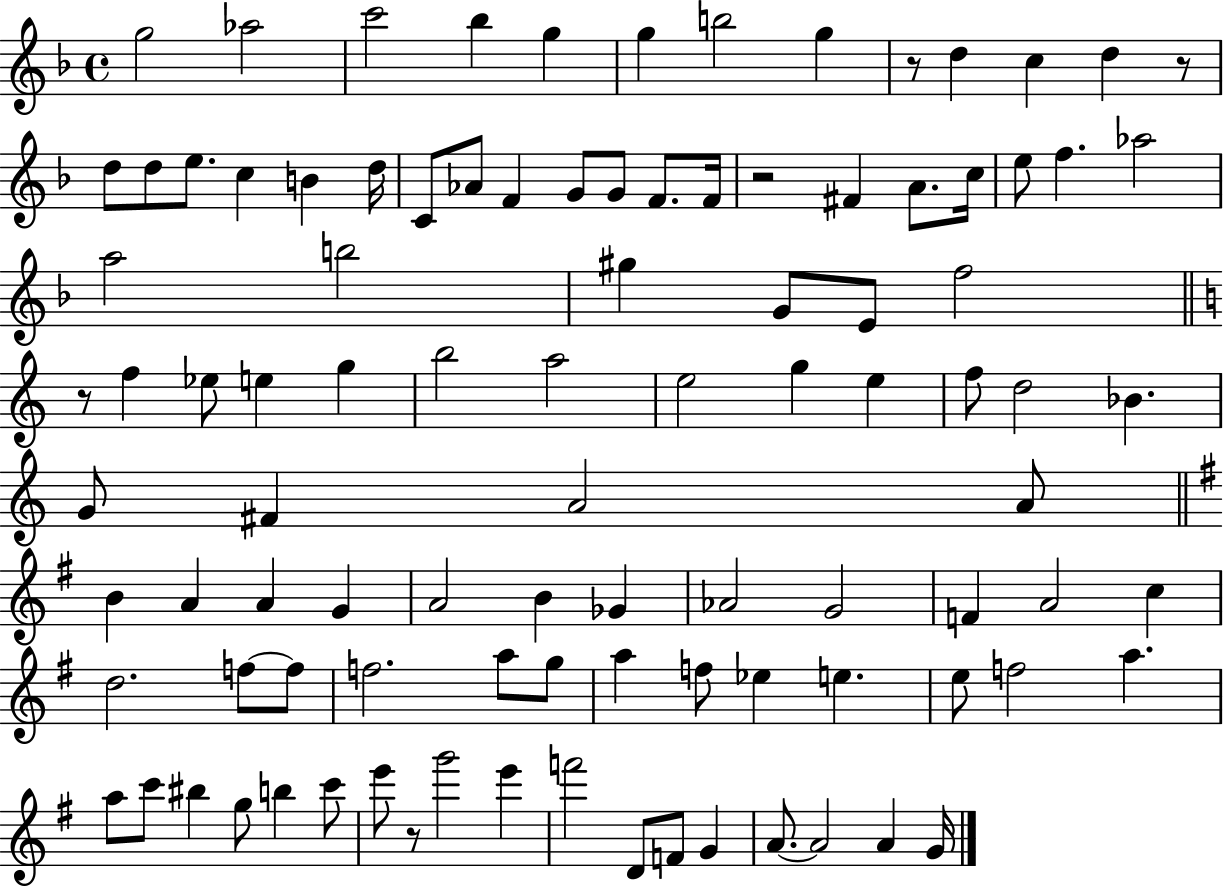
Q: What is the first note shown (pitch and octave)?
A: G5